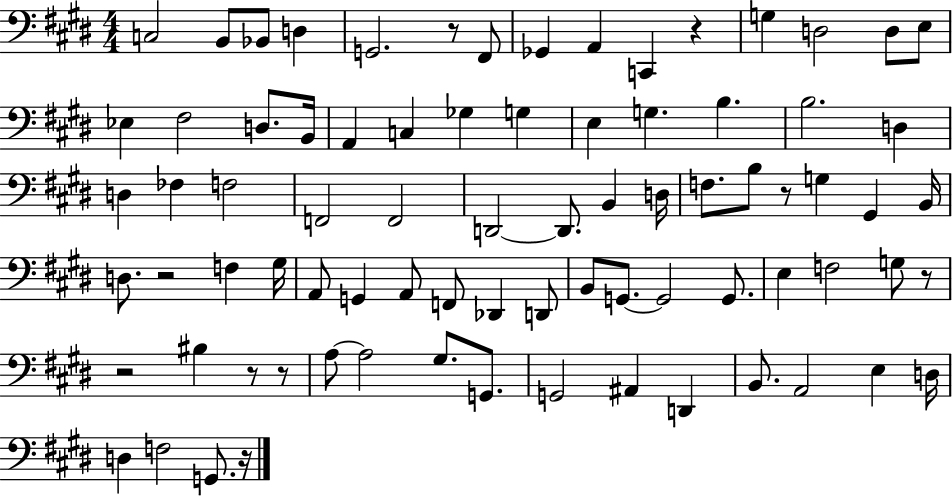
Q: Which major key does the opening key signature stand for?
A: E major